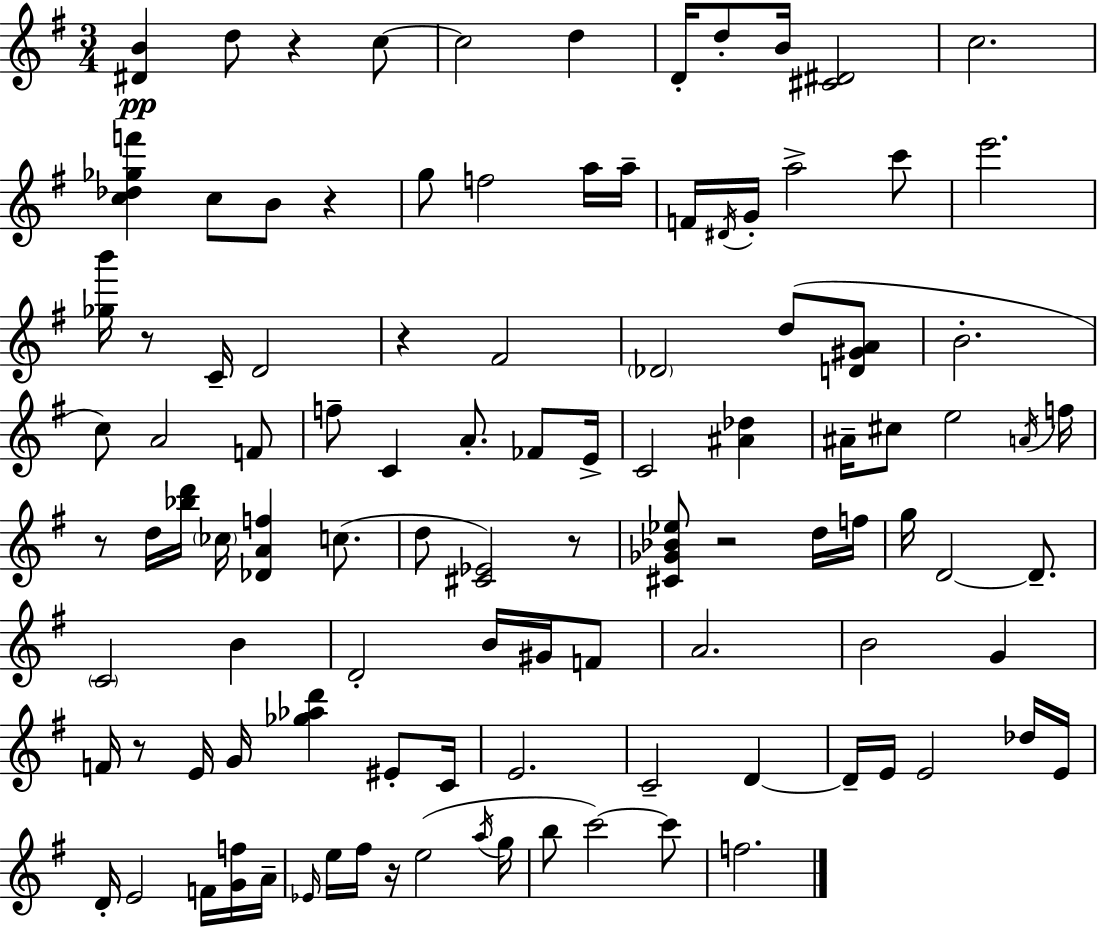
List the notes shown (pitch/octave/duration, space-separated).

[D#4,B4]/q D5/e R/q C5/e C5/h D5/q D4/s D5/e B4/s [C#4,D#4]/h C5/h. [C5,Db5,Gb5,F6]/q C5/e B4/e R/q G5/e F5/h A5/s A5/s F4/s {D#4/s} G4/s A5/h C6/e E6/h. [Gb5,B6]/s R/e C4/s D4/h R/q F#4/h Db4/h D5/e [D4,G#4,A4]/e B4/h. C5/e A4/h F4/e F5/e C4/q A4/e. Fb4/e E4/s C4/h [A#4,Db5]/q A#4/s C#5/e E5/h {A4/s} F5/s R/e D5/s [Bb5,D6]/s Cb5/s [Db4,A4,F5]/q C5/e. D5/e [C#4,Eb4]/h R/e [C#4,Gb4,Bb4,Eb5]/e R/h D5/s F5/s G5/s D4/h D4/e. C4/h B4/q D4/h B4/s G#4/s F4/e A4/h. B4/h G4/q F4/s R/e E4/s G4/s [Gb5,Ab5,D6]/q E#4/e C4/s E4/h. C4/h D4/q D4/s E4/s E4/h Db5/s E4/s D4/s E4/h F4/s [G4,F5]/s A4/s {Eb4/s} E5/s F#5/s R/s E5/h {A5/s} G5/s B5/e C6/h C6/e F5/h.